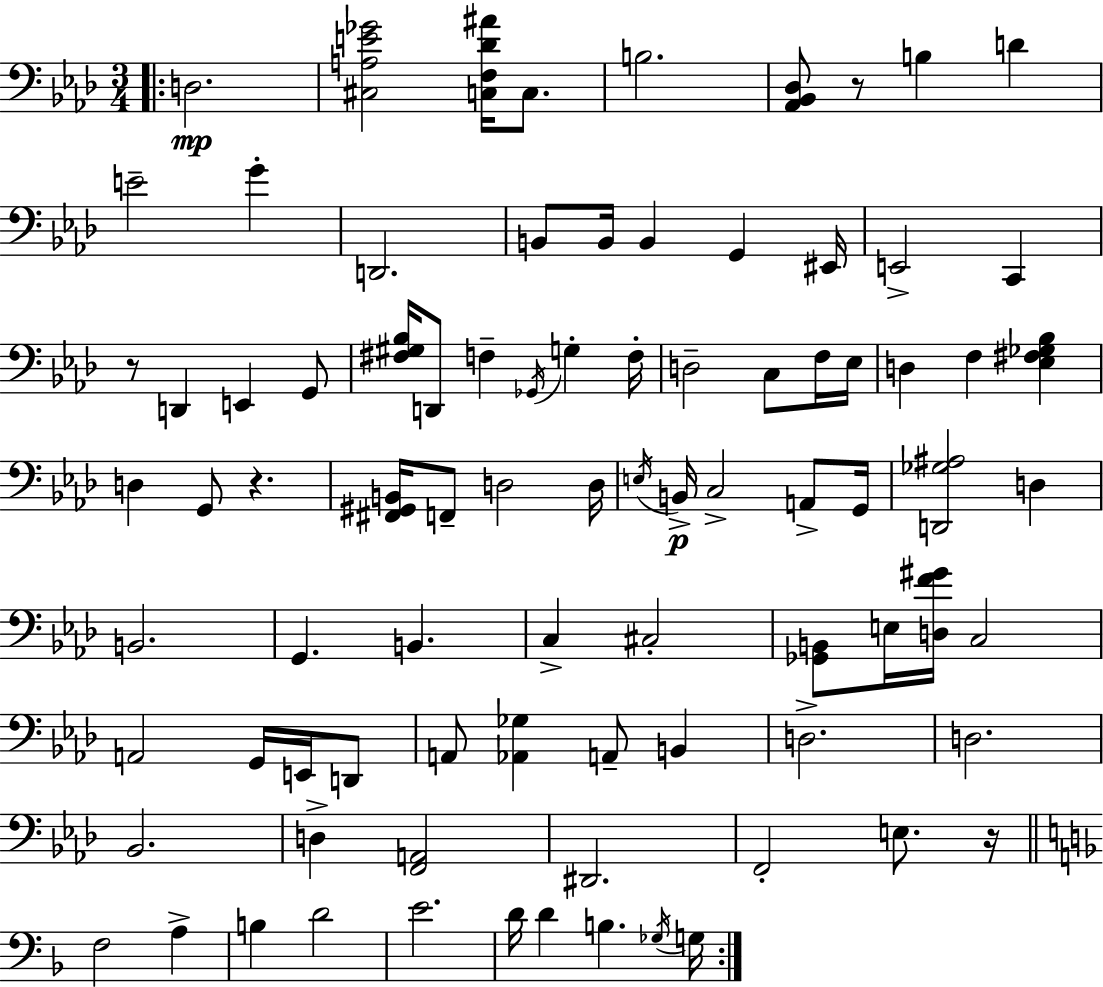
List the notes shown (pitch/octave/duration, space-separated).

D3/h. [C#3,A3,E4,Gb4]/h [C3,F3,Db4,A#4]/s C3/e. B3/h. [Ab2,Bb2,Db3]/e R/e B3/q D4/q E4/h G4/q D2/h. B2/e B2/s B2/q G2/q E#2/s E2/h C2/q R/e D2/q E2/q G2/e [F#3,G#3,Bb3]/s D2/e F3/q {Gb2/s} G3/q F3/s D3/h C3/e F3/s Eb3/s D3/q F3/q [Eb3,F#3,Gb3,Bb3]/q D3/q G2/e R/q. [F#2,G#2,B2]/s F2/e D3/h D3/s {E3/s} B2/s C3/h A2/e G2/s [D2,Gb3,A#3]/h D3/q B2/h. G2/q. B2/q. C3/q C#3/h [Gb2,B2]/e E3/s [D3,F4,G#4]/s C3/h A2/h G2/s E2/s D2/e A2/e [Ab2,Gb3]/q A2/e B2/q D3/h. D3/h. Bb2/h. D3/q [F2,A2]/h D#2/h. F2/h E3/e. R/s F3/h A3/q B3/q D4/h E4/h. D4/s D4/q B3/q. {Gb3/s} G3/s